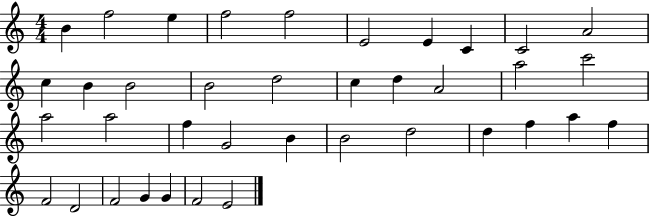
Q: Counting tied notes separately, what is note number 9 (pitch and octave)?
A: C4